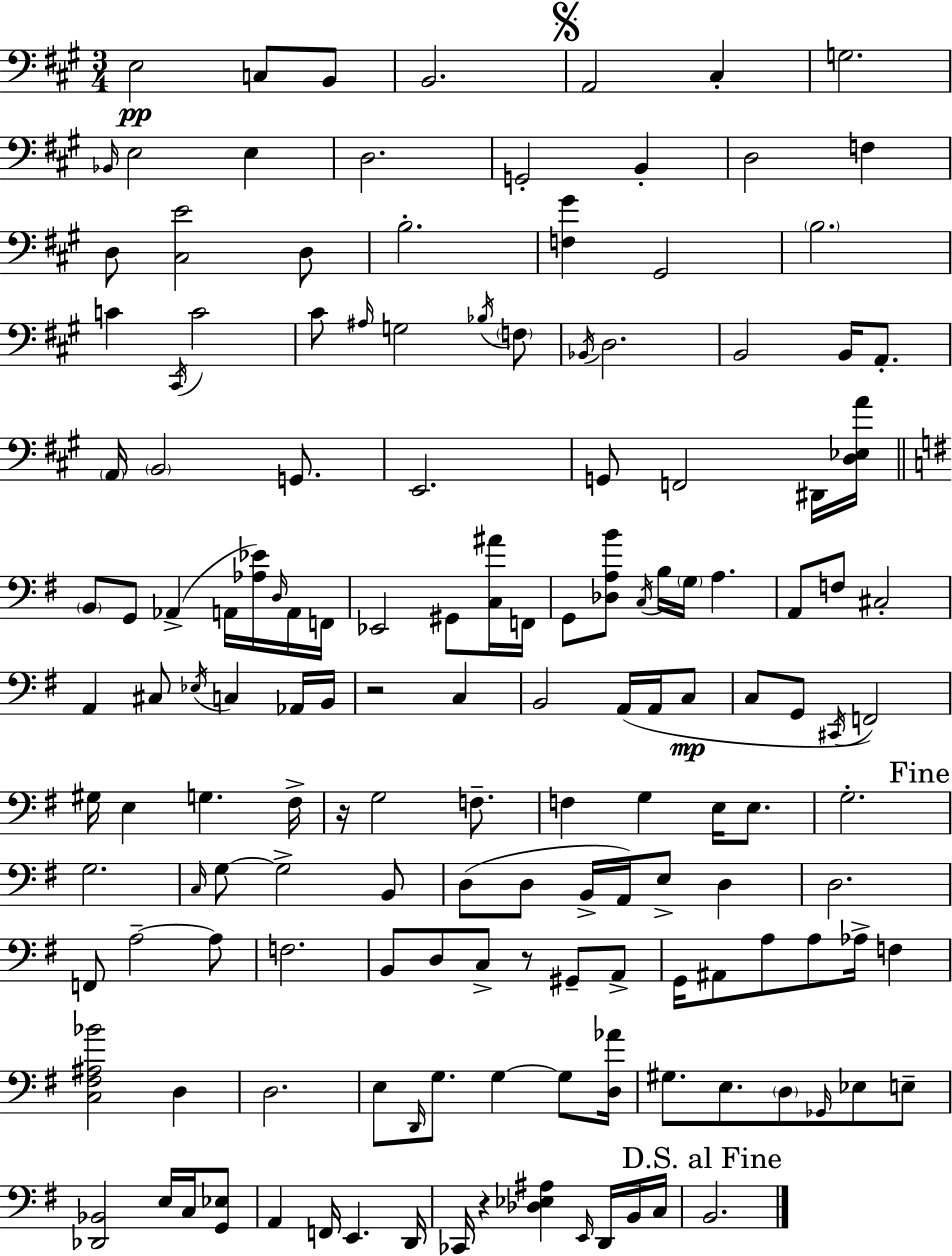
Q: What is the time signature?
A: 3/4